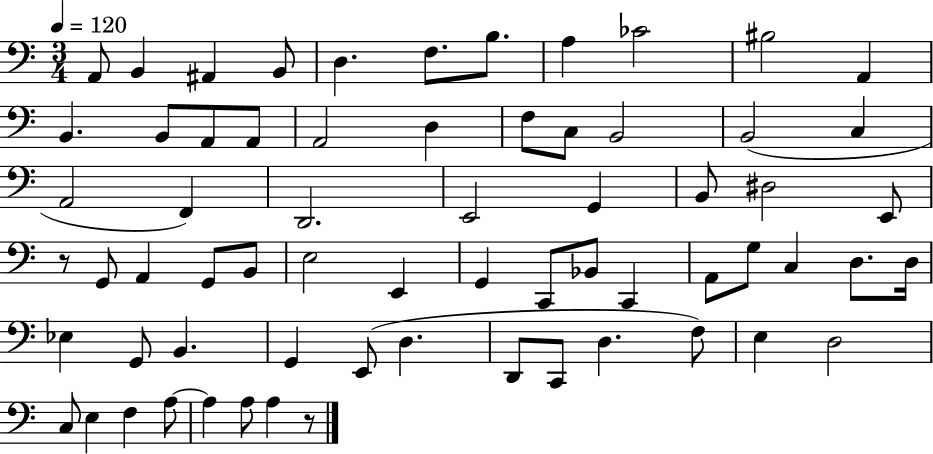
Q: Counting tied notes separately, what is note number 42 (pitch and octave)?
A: G3